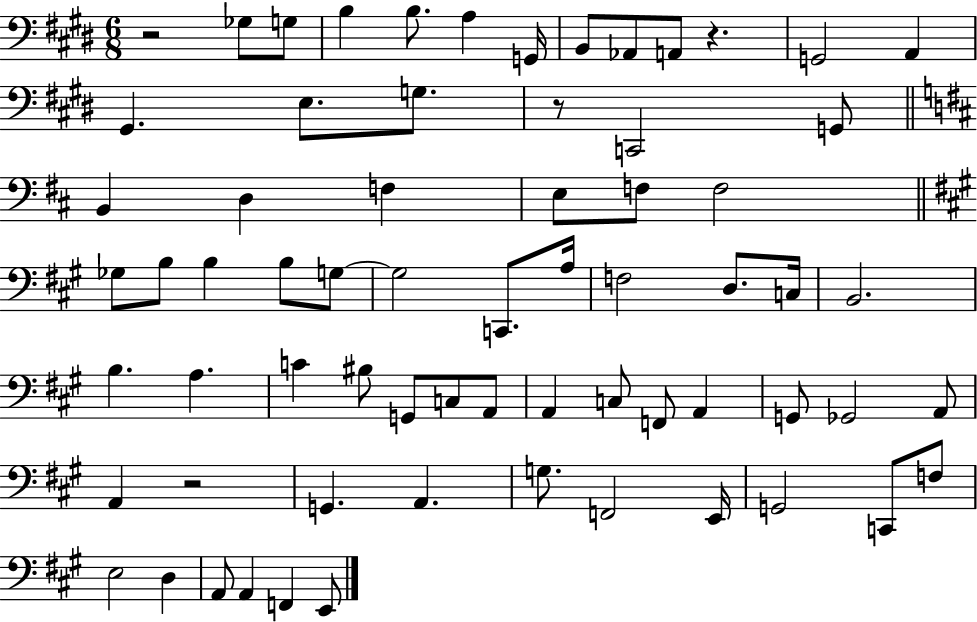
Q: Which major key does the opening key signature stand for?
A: E major